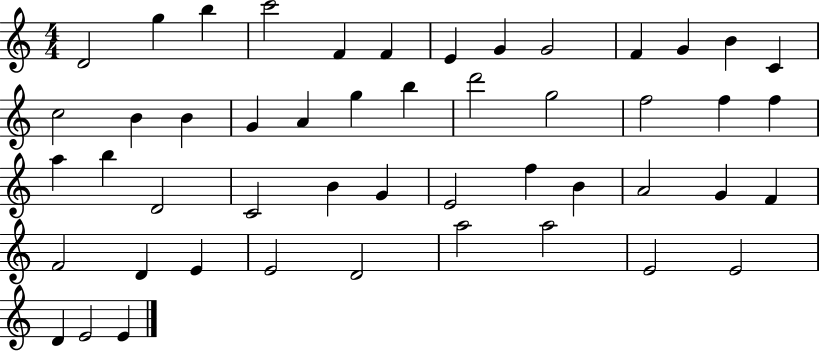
{
  \clef treble
  \numericTimeSignature
  \time 4/4
  \key c \major
  d'2 g''4 b''4 | c'''2 f'4 f'4 | e'4 g'4 g'2 | f'4 g'4 b'4 c'4 | \break c''2 b'4 b'4 | g'4 a'4 g''4 b''4 | d'''2 g''2 | f''2 f''4 f''4 | \break a''4 b''4 d'2 | c'2 b'4 g'4 | e'2 f''4 b'4 | a'2 g'4 f'4 | \break f'2 d'4 e'4 | e'2 d'2 | a''2 a''2 | e'2 e'2 | \break d'4 e'2 e'4 | \bar "|."
}